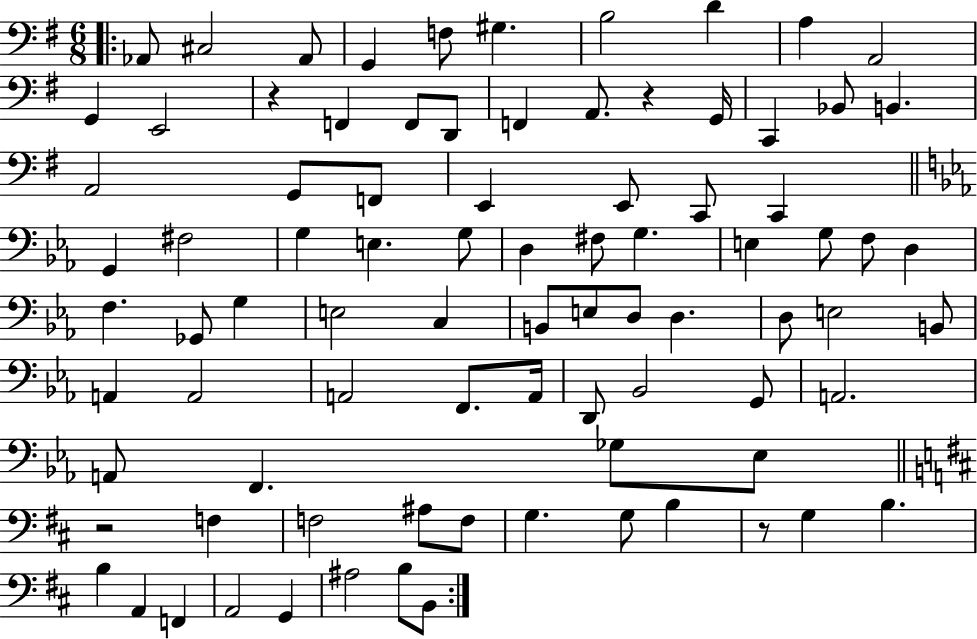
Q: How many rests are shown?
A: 4